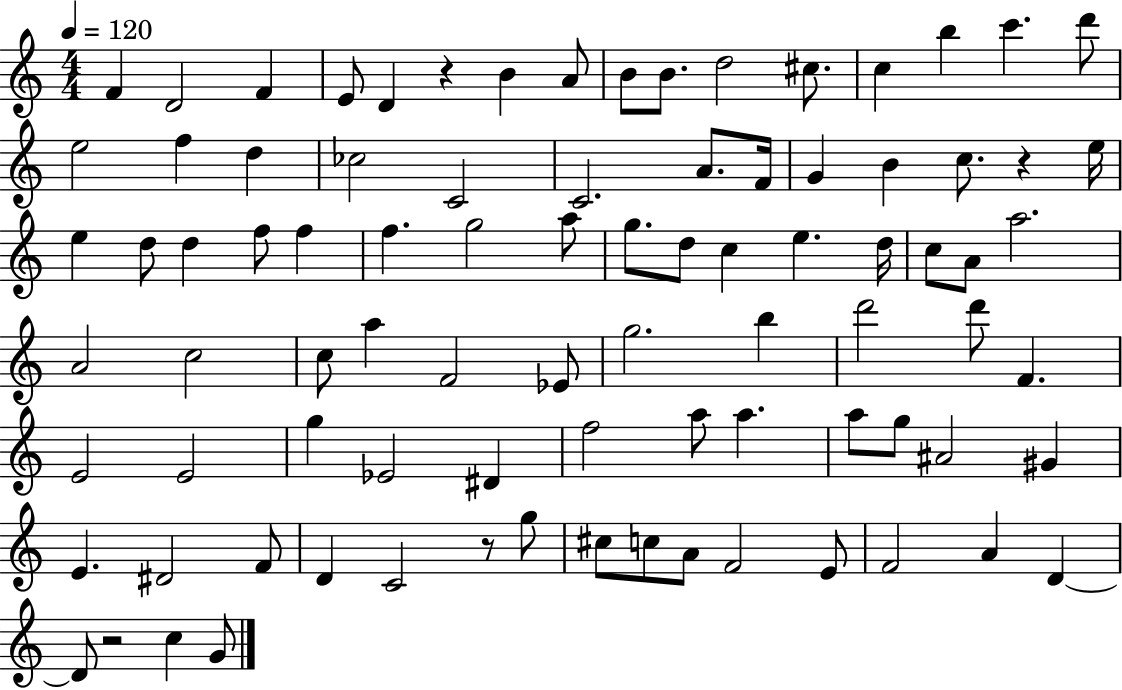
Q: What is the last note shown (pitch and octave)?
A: G4